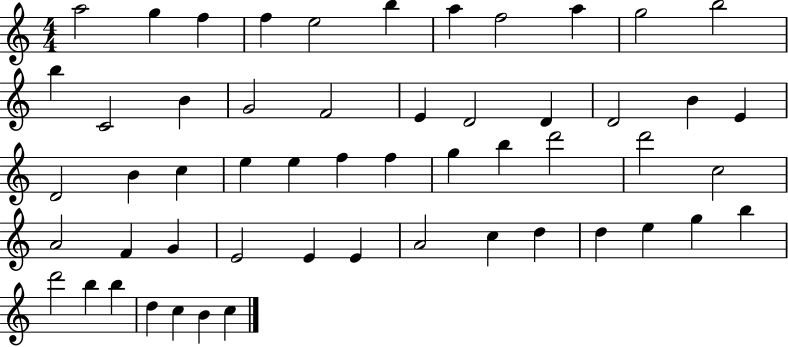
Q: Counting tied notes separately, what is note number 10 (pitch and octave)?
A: G5